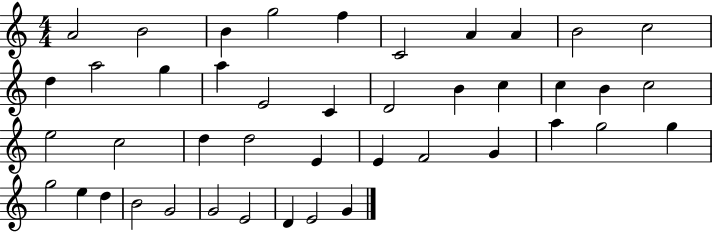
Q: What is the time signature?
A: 4/4